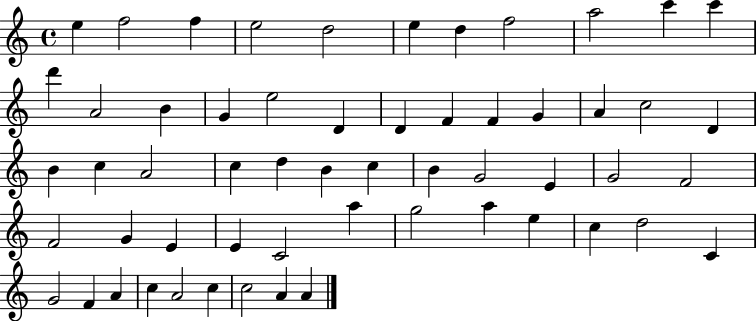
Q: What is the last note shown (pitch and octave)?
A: A4